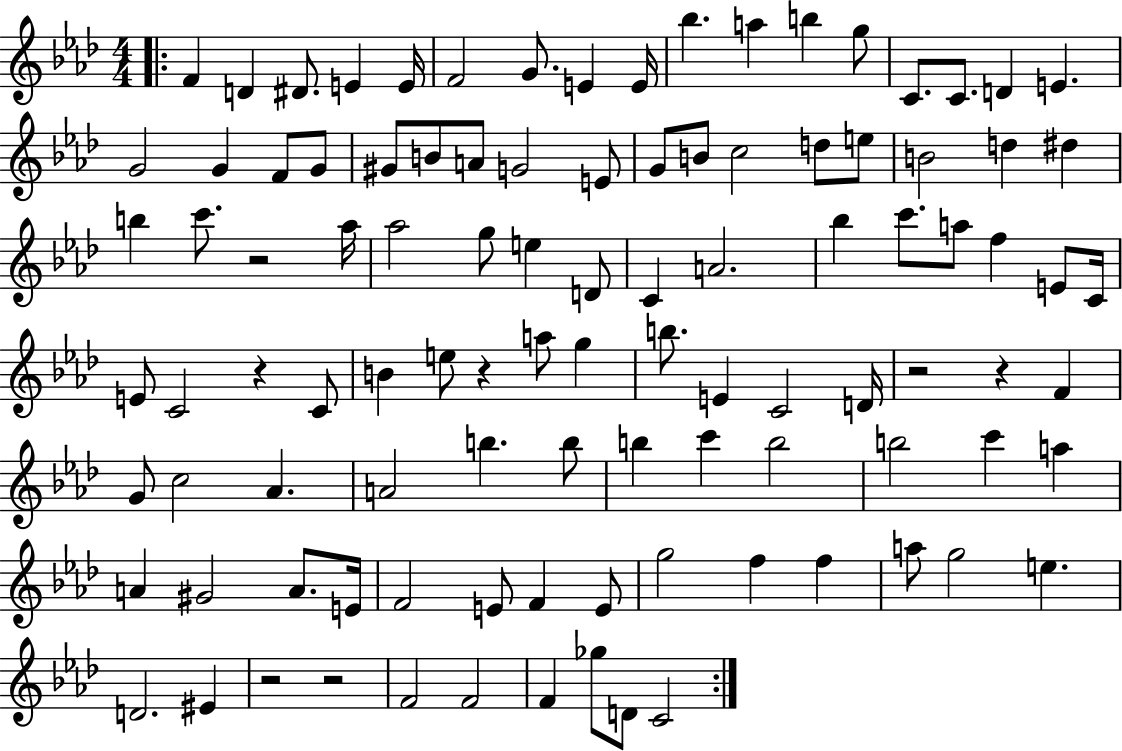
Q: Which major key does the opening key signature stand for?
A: Ab major